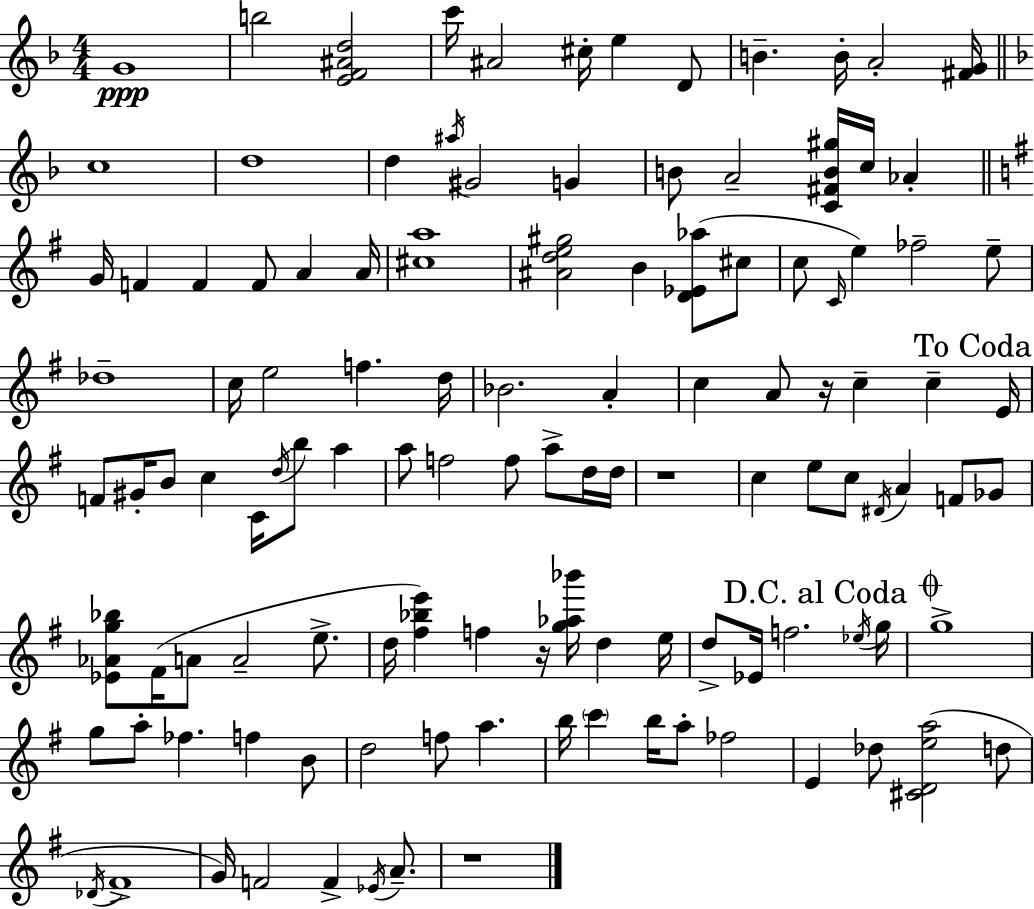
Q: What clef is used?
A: treble